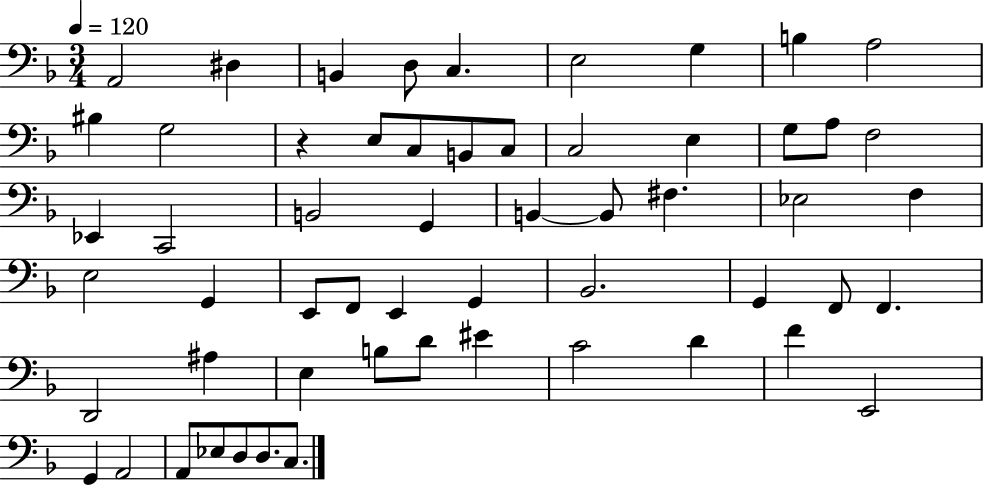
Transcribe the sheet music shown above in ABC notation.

X:1
T:
M:3/4
L:1/8
Q:1/4=120
K:F clef=bass
A,,4 ^D,2 | =B,,2 D, C,3 | E,4 G,2 | =B,2 A,4 |
^B,2 G,4 | z2 E, C, =B,, C, | C,4 E,2 | G, A, F,4 |
_E,,2 C,,4 | =B,,4 G,,2 | =B,,2- =B,, ^F,3 | _E,4 F,2 |
E,4 G,,2 | E,, F,, E,,2 G,,2 | B,,6 | G,,2 F,, F,,3 |
D,,4 ^A,2 | E,2 =B, D ^E2 | C4 D2 | F2 E,,4 |
G,,2 A,,4 | A,, _E, D, D,3/2 C,3/2 |]